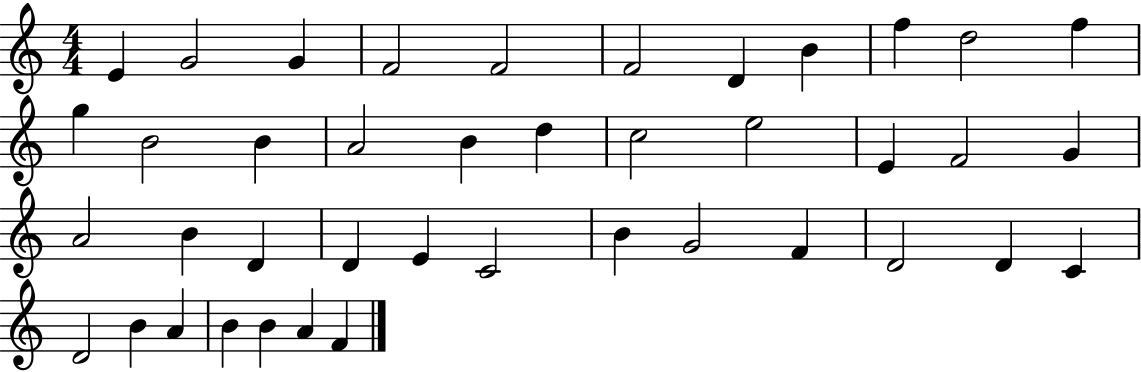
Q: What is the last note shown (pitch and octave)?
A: F4